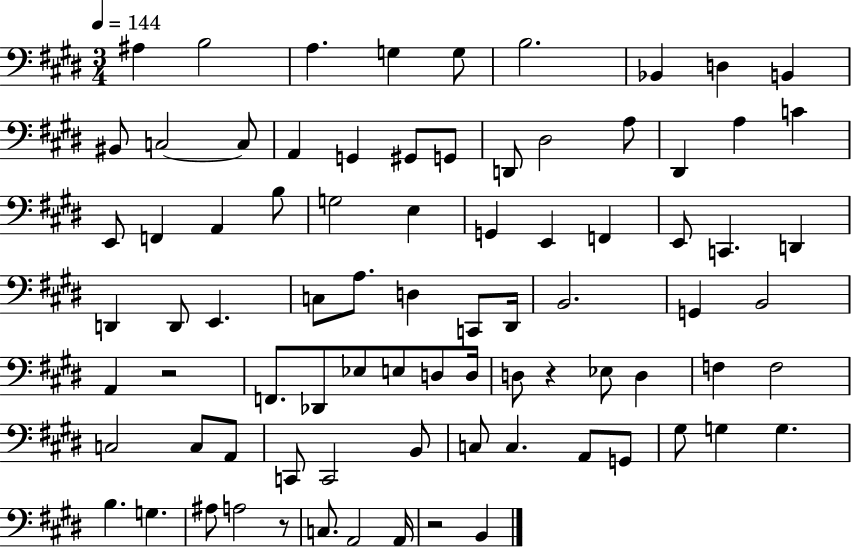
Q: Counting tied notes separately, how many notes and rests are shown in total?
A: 82